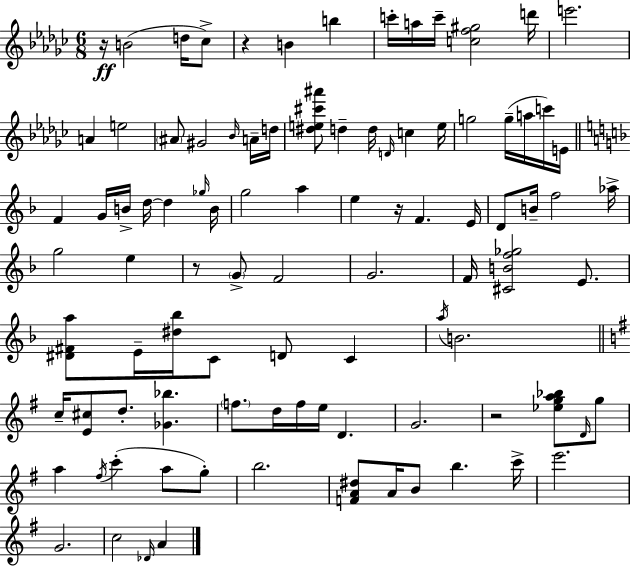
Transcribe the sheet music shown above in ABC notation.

X:1
T:
M:6/8
L:1/8
K:Ebm
!ff!z/2 (=B4 =d/2 !accent!c) | z2 =B2 =b2 | .=c'/2 =a/2 !tenuto!=c'/2 [=cf^g]4 =d'/2 | =e'6 |
=A2 =e4 | ^A ^G4 {B/2} !tenuto!=A/2 =d/2 | [^d=e^c'^a'] !tenuto!=d2 =d/2 {=D/2} =c2 =e/2 | =g4 (!tenuto!=g/2 =a/2 =c'/2) =E/2 ||
K:F
F2 G/2 !accent!=B/2 d/2- d2 {_g/2} =B/2 | g4 a2 | e2 z/2 F3 E/2 | D !tenuto!=B/2 f4 !accent!_a/2 |
g4 e2 | z !accent!G F4 | G6 | F/2 [^C=Bf_g]4 E3/2 |
[^D^Fa] !tenuto!E/2 [^db]/2 C =D C2 | {/a/2} =B6 ||
K:G
!tenuto!c/2 [E^c] .d3/2 [_G_b]3 | =f3/2 d/2 =f/2 e/2 D3 | G6 | z4 [_ega_b] {D/2} g |
a2 {/f/2} (.c'2 a .g) | b6 | [=FA^d] A/2 B b3 !accent!c'/2 | e'6 |
G6 | c4 {_D/2} A2 |]